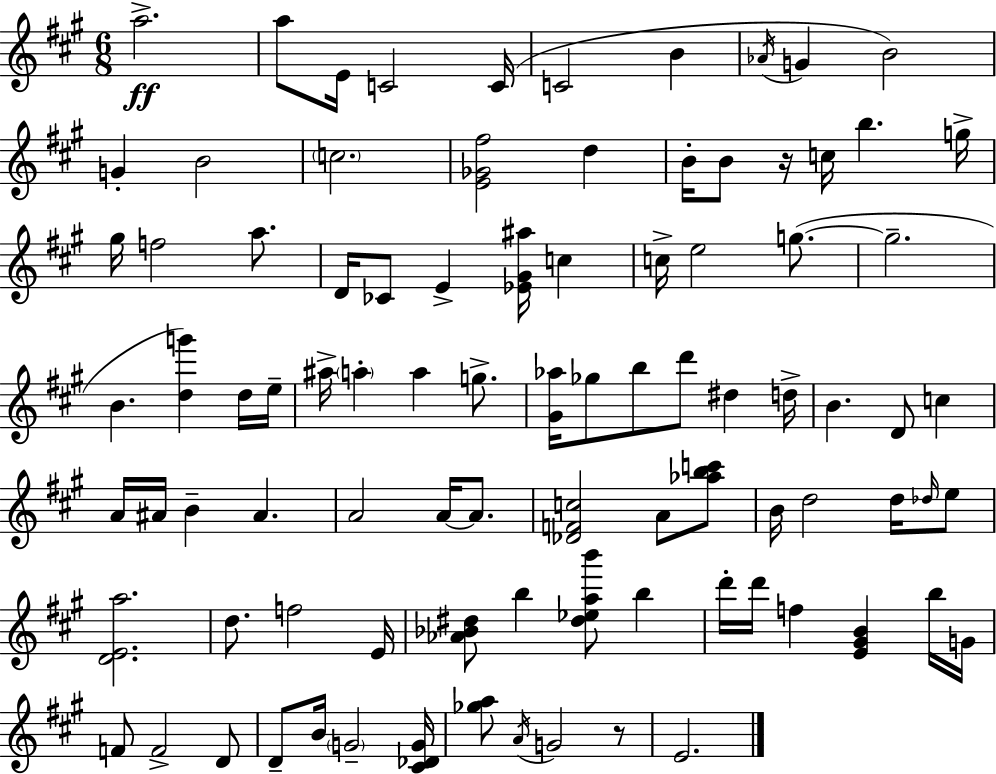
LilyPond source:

{
  \clef treble
  \numericTimeSignature
  \time 6/8
  \key a \major
  a''2.->\ff | a''8 e'16 c'2 c'16( | c'2 b'4 | \acciaccatura { aes'16 } g'4 b'2) | \break g'4-. b'2 | \parenthesize c''2. | <e' ges' fis''>2 d''4 | b'16-. b'8 r16 c''16 b''4. g''16-> | \break gis''16 f''2 a''8. | d'16 ces'8 e'4-> <ees' gis' ais''>16 c''4 | c''16-> e''2 g''8.~( | g''2.-- | \break b'4. <d'' g'''>4) d''16 e''16-- | ais''16-> \parenthesize a''4-. a''4 g''8.-> | <gis' aes''>16 ges''8 b''8 d'''8 dis''4 d''16-> | b'4. d'8 c''4 | \break a'16 ais'16 b'4-- ais'4. | a'2 a'16~ a'8. | <des' f' c''>2 a'8 <aes'' b'' c'''>8 | b'16 d''2 d''16 \grace { des''16 } e''8 | \break <d' e' a''>2. | d''8. f''2 e'16 | <aes' bes' dis''>8 b''4 <dis'' ees'' a'' b'''>8 b''4 | d'''16-. d'''16 f''4 <e' gis' b'>4 b''16 g'16 | \break f'8 f'2-> d'8 | d'8-- b'16 \parenthesize g'2-- <cis' des' g'>16 | <ges'' a''>8 \acciaccatura { a'16 } g'2 r8 | e'2. | \break \bar "|."
}